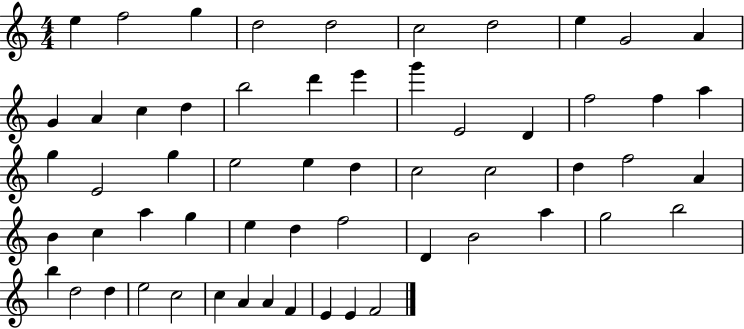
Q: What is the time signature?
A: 4/4